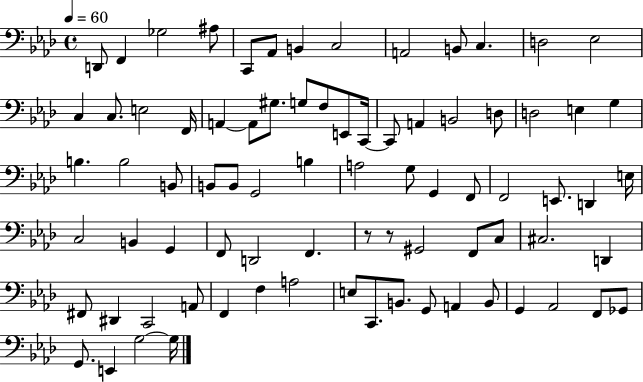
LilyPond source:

{
  \clef bass
  \time 4/4
  \defaultTimeSignature
  \key aes \major
  \tempo 4 = 60
  d,8 f,4 ges2 ais8 | c,8 aes,8 b,4 c2 | a,2 b,8 c4. | d2 ees2 | \break c4 c8. e2 f,16 | a,4~ a,8 gis8. g8 f8 e,8 c,16~ | c,8 a,4 b,2 d8 | d2 e4 g4 | \break b4. b2 b,8 | b,8 b,8 g,2 b4 | a2 g8 g,4 f,8 | f,2 e,8. d,4 e16 | \break c2 b,4 g,4 | f,8 d,2 f,4. | r8 r8 gis,2 f,8 c8 | cis2. d,4 | \break fis,8 dis,4 c,2 a,8 | f,4 f4 a2 | e8 c,8. b,8. g,8 a,4 b,8 | g,4 aes,2 f,8 ges,8 | \break g,8. e,4 g2~ g16 | \bar "|."
}